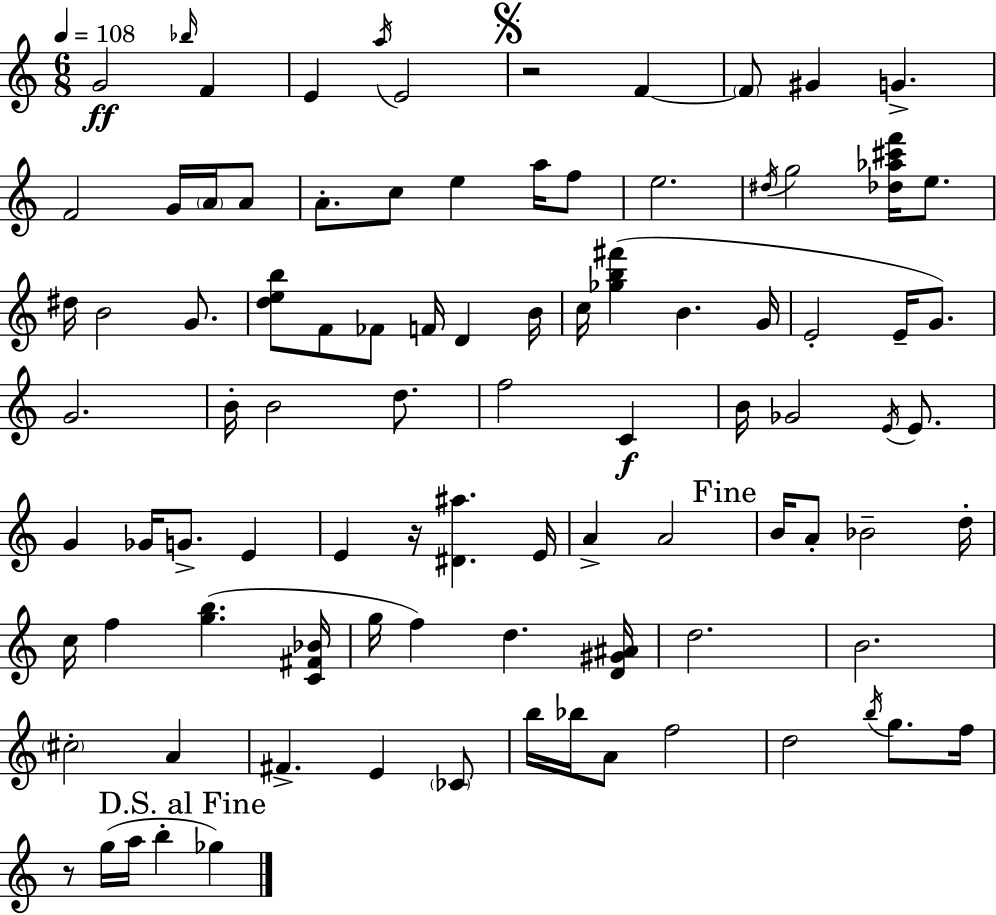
G4/h {Bb5/s} F4/q E4/q {A5/s} E4/h R/h F4/q F4/e G#4/q G4/q. F4/h G4/s A4/s A4/e A4/e. C5/e E5/q A5/s F5/e E5/h. {D#5/s} G5/h [Db5,Ab5,C#6,F6]/s E5/e. D#5/s B4/h G4/e. [D5,E5,B5]/e F4/e Fb4/e F4/s D4/q B4/s C5/s [Gb5,B5,F#6]/q B4/q. G4/s E4/h E4/s G4/e. G4/h. B4/s B4/h D5/e. F5/h C4/q B4/s Gb4/h {E4/s} E4/e. G4/q Gb4/s G4/e. E4/q E4/q R/s [D#4,A#5]/q. E4/s A4/q A4/h B4/s A4/e Bb4/h D5/s C5/s F5/q [G5,B5]/q. [C4,F#4,Bb4]/s G5/s F5/q D5/q. [D4,G#4,A#4]/s D5/h. B4/h. C#5/h A4/q F#4/q. E4/q Cb4/e B5/s Bb5/s A4/e F5/h D5/h {B5/s} G5/e. F5/s R/e G5/s A5/s B5/q Gb5/q